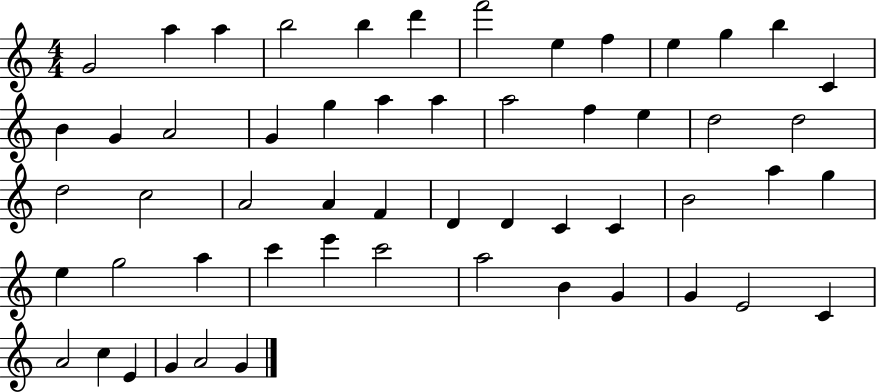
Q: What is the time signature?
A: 4/4